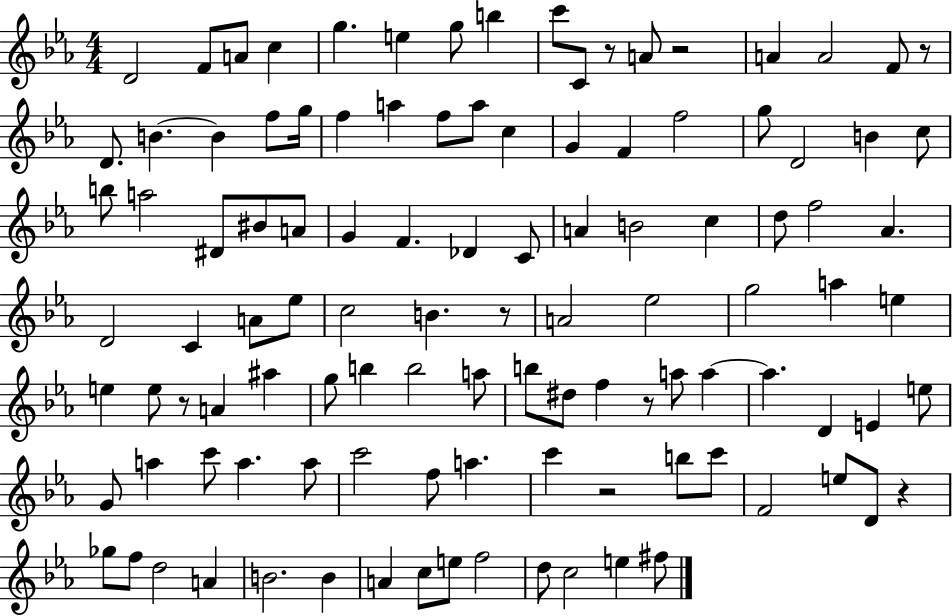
X:1
T:
M:4/4
L:1/8
K:Eb
D4 F =A c2 | g3 =e2 g =b2 | c' C z =A z4 | =A2 =A4 F z |
D3/2 =B3- =B2 f g/2 | f2 =a2 f =a c2 | G2 F2 f4 | g D4 =B2 c |
=b =a4 ^D ^B =A | G2 F3 _D2 C | =A2 =B4 c2 | d f4 A3 |
D4 C2 =A e | c4 =B3 z | =A4 e4 | g4 =a2 =e2 |
=e2 =e z =A2 ^a2 | g =b2 =b4 =a | =b ^d f2 z =a =a2- | =a3 D2 =E2 =e |
G =a2 c' =a3 =a | c'4 f =a3 | c'2 z4 =b c' | F4 =e D z2 |
_g f d4 =A2 | =B6 =B2 | =A2 c =e f4 | d c4 =e2 ^f |]